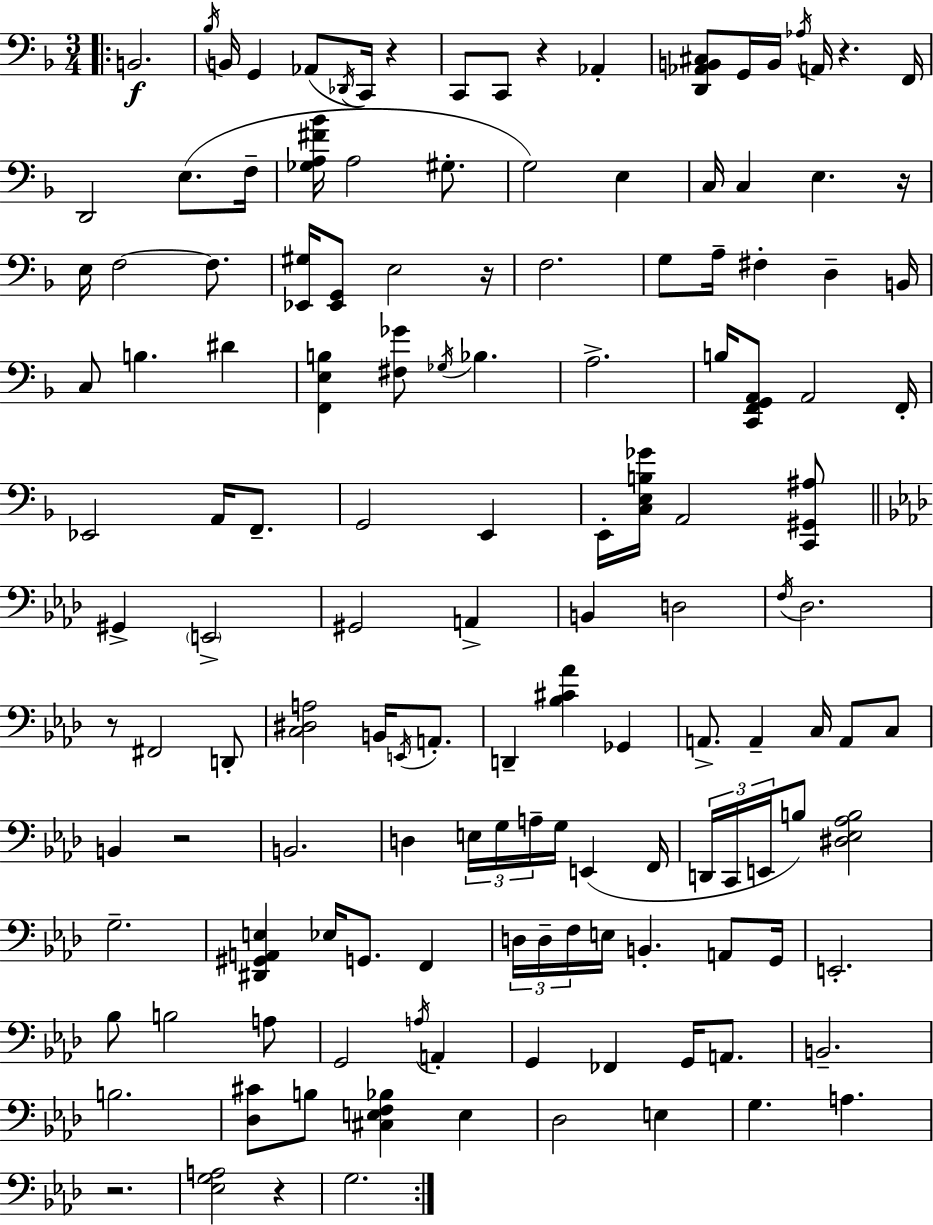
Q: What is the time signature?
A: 3/4